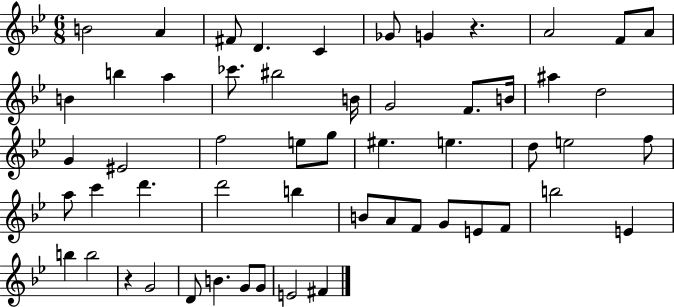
X:1
T:
M:6/8
L:1/8
K:Bb
=B4 A2 | ^F D3 C2 | _G =G2 z3 | A4 F A |
=B2 =b2 a2 | _c'3/2 ^b4 =B/2 | G4 F3/2 =B/2 | ^a2 d4 |
G2 ^E4 | f4 =e g | ^e3 =e3 | d =e4 f |
a c'2 d'3 | d'4 =b2 | =B A F G =E F | =b4 =E2 |
=b2 =b4 | z2 G4 | D =B3 G G | =E4 ^F2 |]